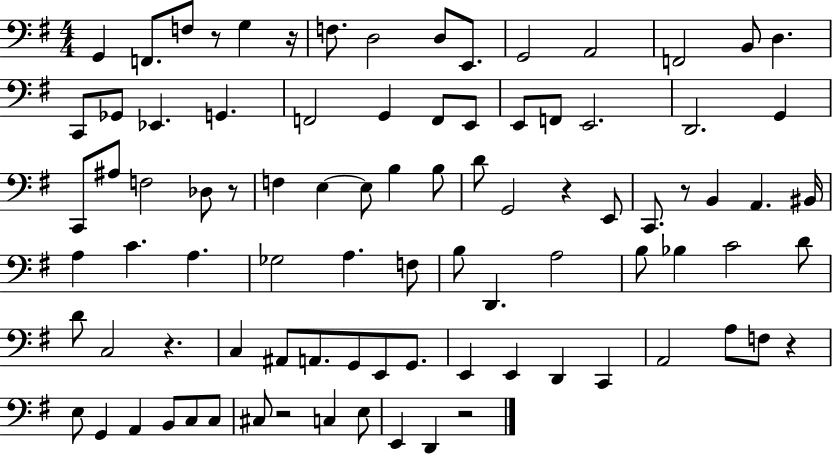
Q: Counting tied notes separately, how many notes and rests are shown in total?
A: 90